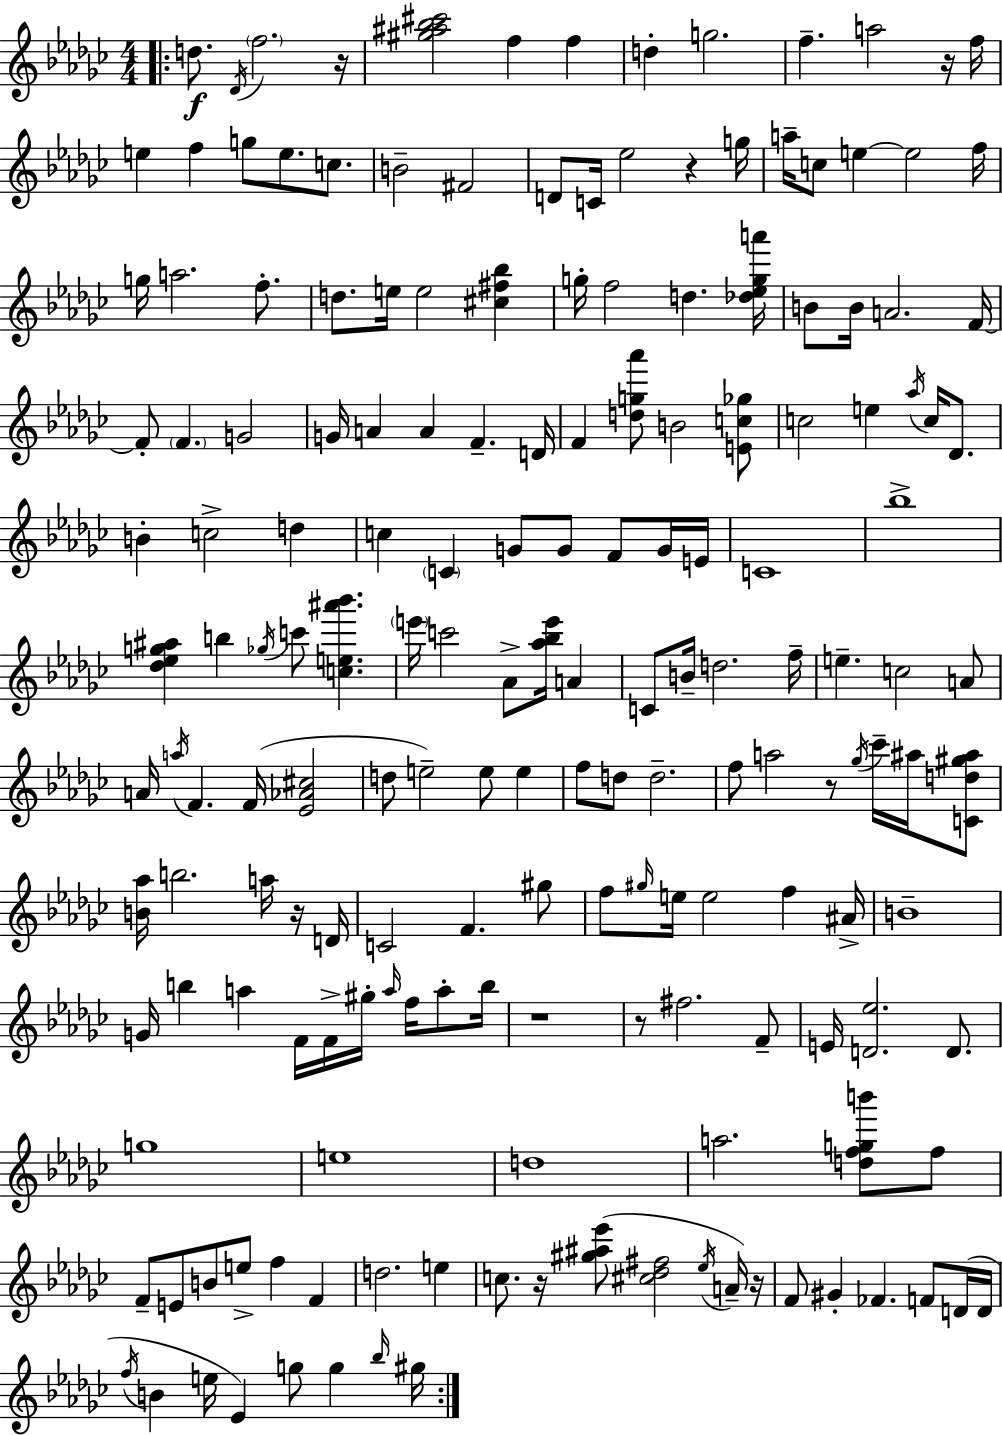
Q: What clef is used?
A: treble